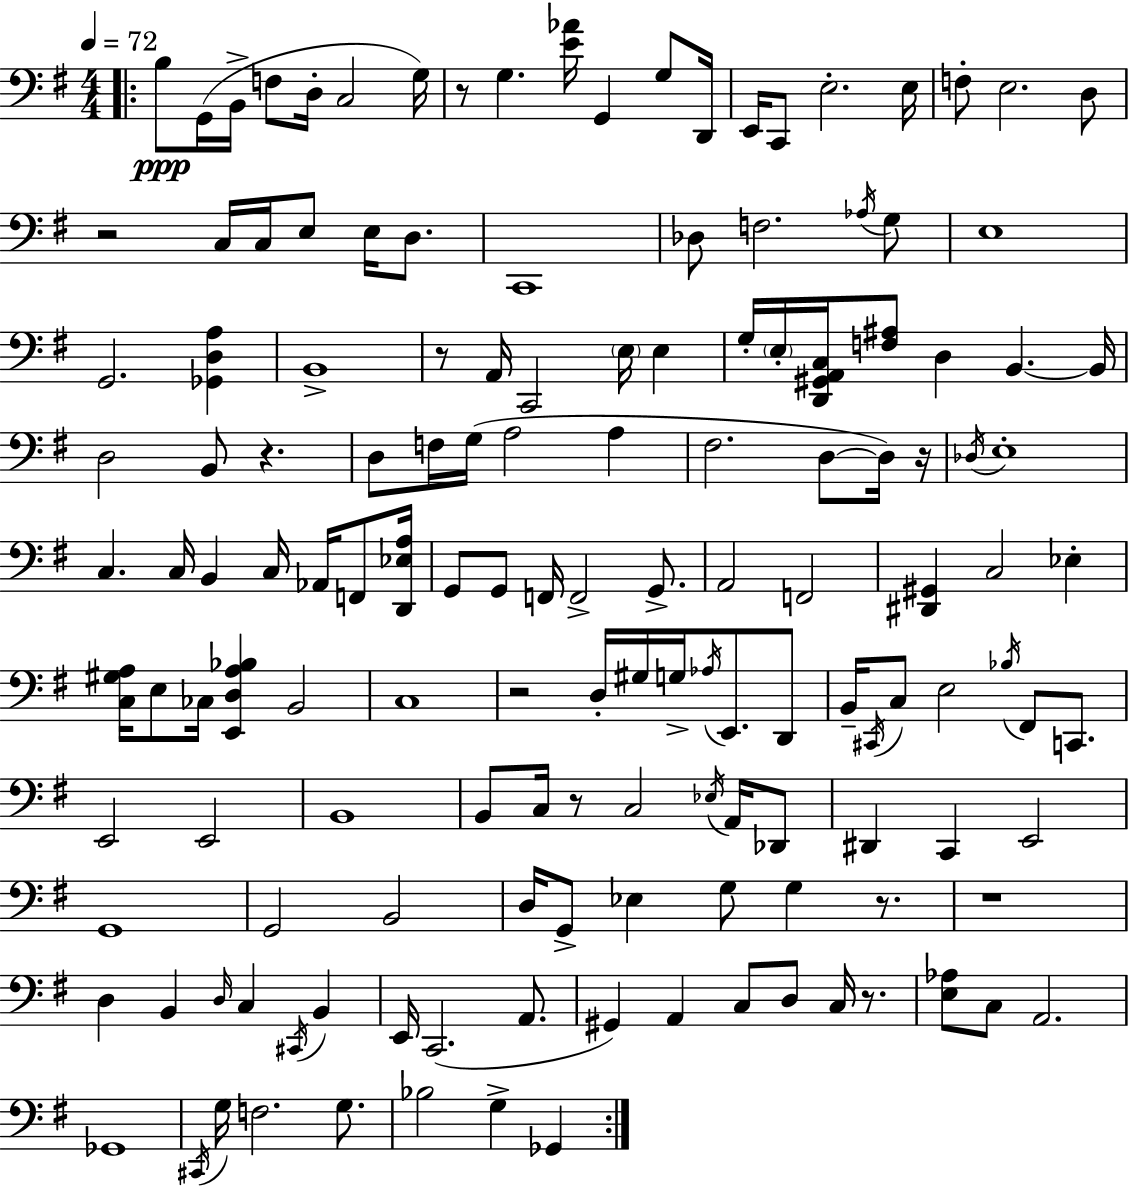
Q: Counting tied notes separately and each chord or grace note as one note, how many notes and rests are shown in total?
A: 147